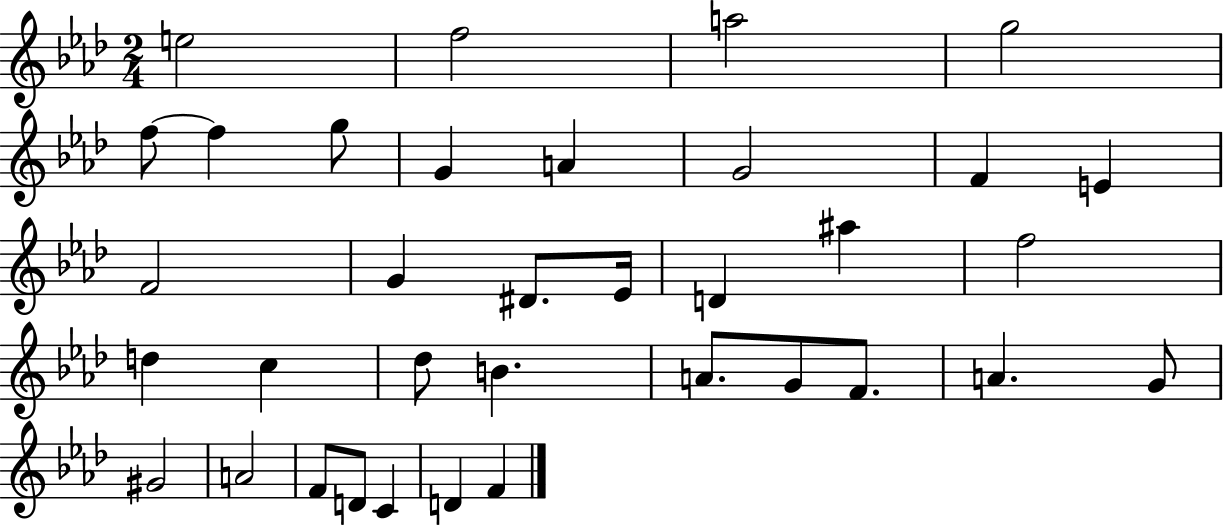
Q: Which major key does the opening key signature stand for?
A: Ab major